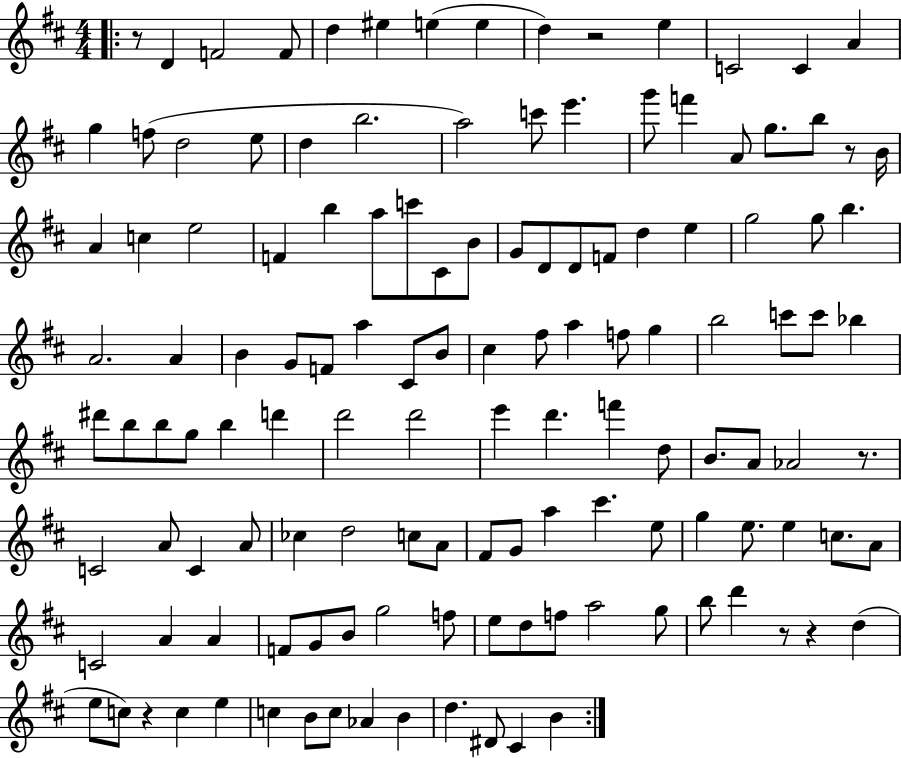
R/e D4/q F4/h F4/e D5/q E#5/q E5/q E5/q D5/q R/h E5/q C4/h C4/q A4/q G5/q F5/e D5/h E5/e D5/q B5/h. A5/h C6/e E6/q. G6/e F6/q A4/e G5/e. B5/e R/e B4/s A4/q C5/q E5/h F4/q B5/q A5/e C6/e C#4/e B4/e G4/e D4/e D4/e F4/e D5/q E5/q G5/h G5/e B5/q. A4/h. A4/q B4/q G4/e F4/e A5/q C#4/e B4/e C#5/q F#5/e A5/q F5/e G5/q B5/h C6/e C6/e Bb5/q D#6/e B5/e B5/e G5/e B5/q D6/q D6/h D6/h E6/q D6/q. F6/q D5/e B4/e. A4/e Ab4/h R/e. C4/h A4/e C4/q A4/e Cb5/q D5/h C5/e A4/e F#4/e G4/e A5/q C#6/q. E5/e G5/q E5/e. E5/q C5/e. A4/e C4/h A4/q A4/q F4/e G4/e B4/e G5/h F5/e E5/e D5/e F5/e A5/h G5/e B5/e D6/q R/e R/q D5/q E5/e C5/e R/q C5/q E5/q C5/q B4/e C5/e Ab4/q B4/q D5/q. D#4/e C#4/q B4/q